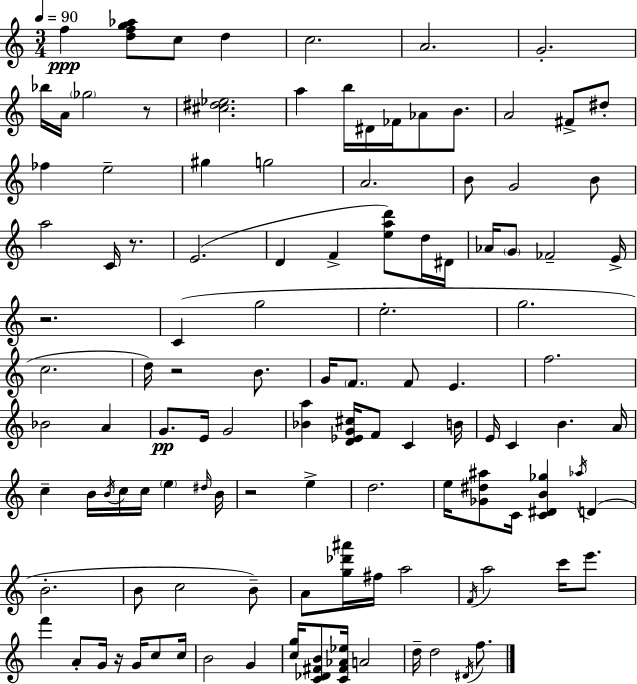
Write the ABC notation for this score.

X:1
T:
M:3/4
L:1/8
Q:1/4=90
K:C
!ppp!f2 [dfg_a] c d2 | c6 | A6 | .G6 |
_b/2 A/2 _g4 z | [^c^d_e]6 | a2 b/2 ^D/2 _F/2 _A B3/2 | A4 !accent!^F .^d |
_f2 !tenuto!e4 | ^g2 =g4 | A6 | B G4 B |
a4 C/2 z3/2 | (E6 | D2 !accent!F2 [ead']) d/2 ^D/2 | _A/2 G !tenuto!_F4 !accent!E/2 |
z6 | (C2 g4 | .e6 | g6 |
c6 | d/2) z4 B3/2 | G/2 F3/2 F E3 | f6 |
_B4 A2 | !pp!G3/2 E/2 G4 | [_Ba]2 [D_EG^c]/2 F =C2 =B/2 | E/2 C2 B3 A/2 |
!tenuto!c2 B/2 {/B/2} c/2 c/2 e2 {^d/2} B/2 | z4 !accent!e2 | d6 | e/2 [_G^d^a] C/2 [C^DB_g]2 {/_a/2} (=D2 |
.B6 | B c4 !tenuto!B) | A [g_d'^a']/2 ^f/2 =a4 | {/F/2} a4 c'/2 e'3/2 |
f'2 .A G/2 z/2 G/2 c c/2 | B4 G2 | [cg]/2 [C_D^FB] [C^F_A_e]/2 =A4 | !tenuto!d/2 d4 {/^D/2} f3/2 |]